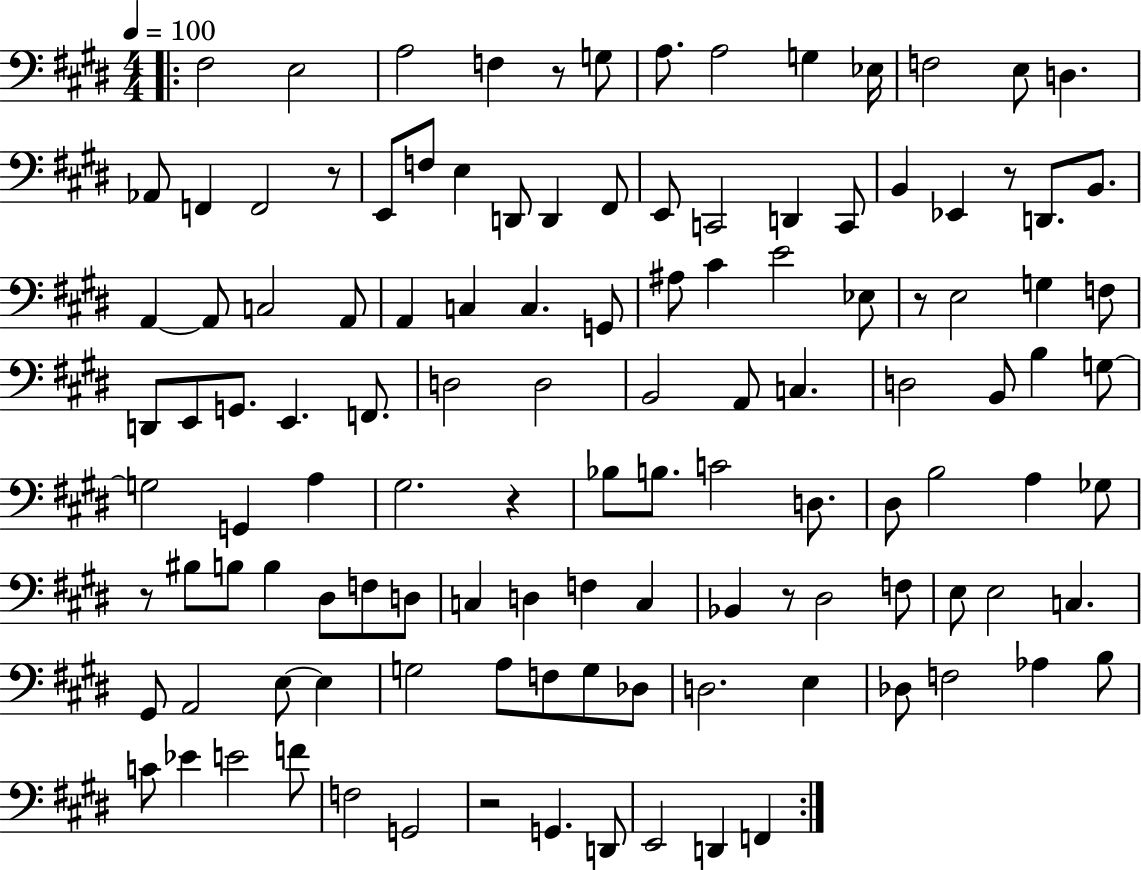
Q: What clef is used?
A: bass